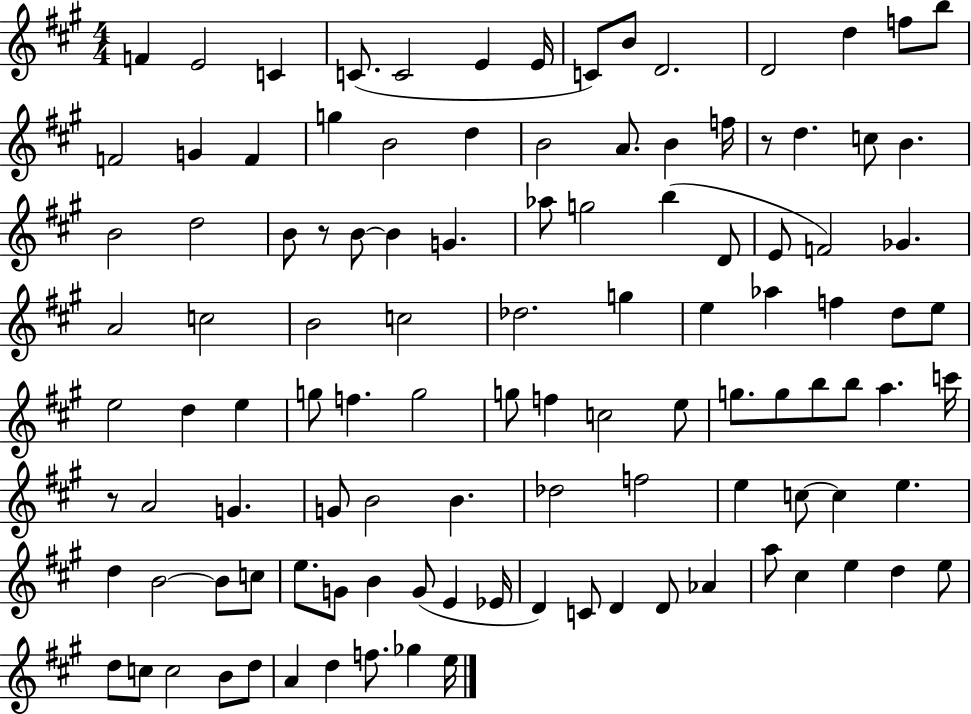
X:1
T:
M:4/4
L:1/8
K:A
=F2 E4 =C2 | (=C3/2 =C4 E2 E/2 | =C) B D6 | D4 d2 =f b |
=F4 =G2 =F2 | =g2 B4 d2 | B4 A3/2 B2 =f/2 | z d3 =c B3 |
B4 d4 | B z B- B2 =G3 | _a =g4 (b2 D | E =F4) _G3 |
A4 =c4 | B4 =c4 | _d6 =g2 | e2 _a2 =f2 d e |
e4 d2 e2 | =g =f3 =g4 | =g =f2 =c4 e | =g3/2 =g b b a3 =c'/2 |
z A4 =G3 | =G B4 B3 | _d4 =f4 | e2 =c- =c2 e3 |
d2 B4- B =c | e3/2 =G B2 (=G E2 _E/2 | D2) =C D2 D _A2 | a c2 e2 d2 e |
d =c =c4 B d | A2 d2 =f3/2 _g2 e/2 |]